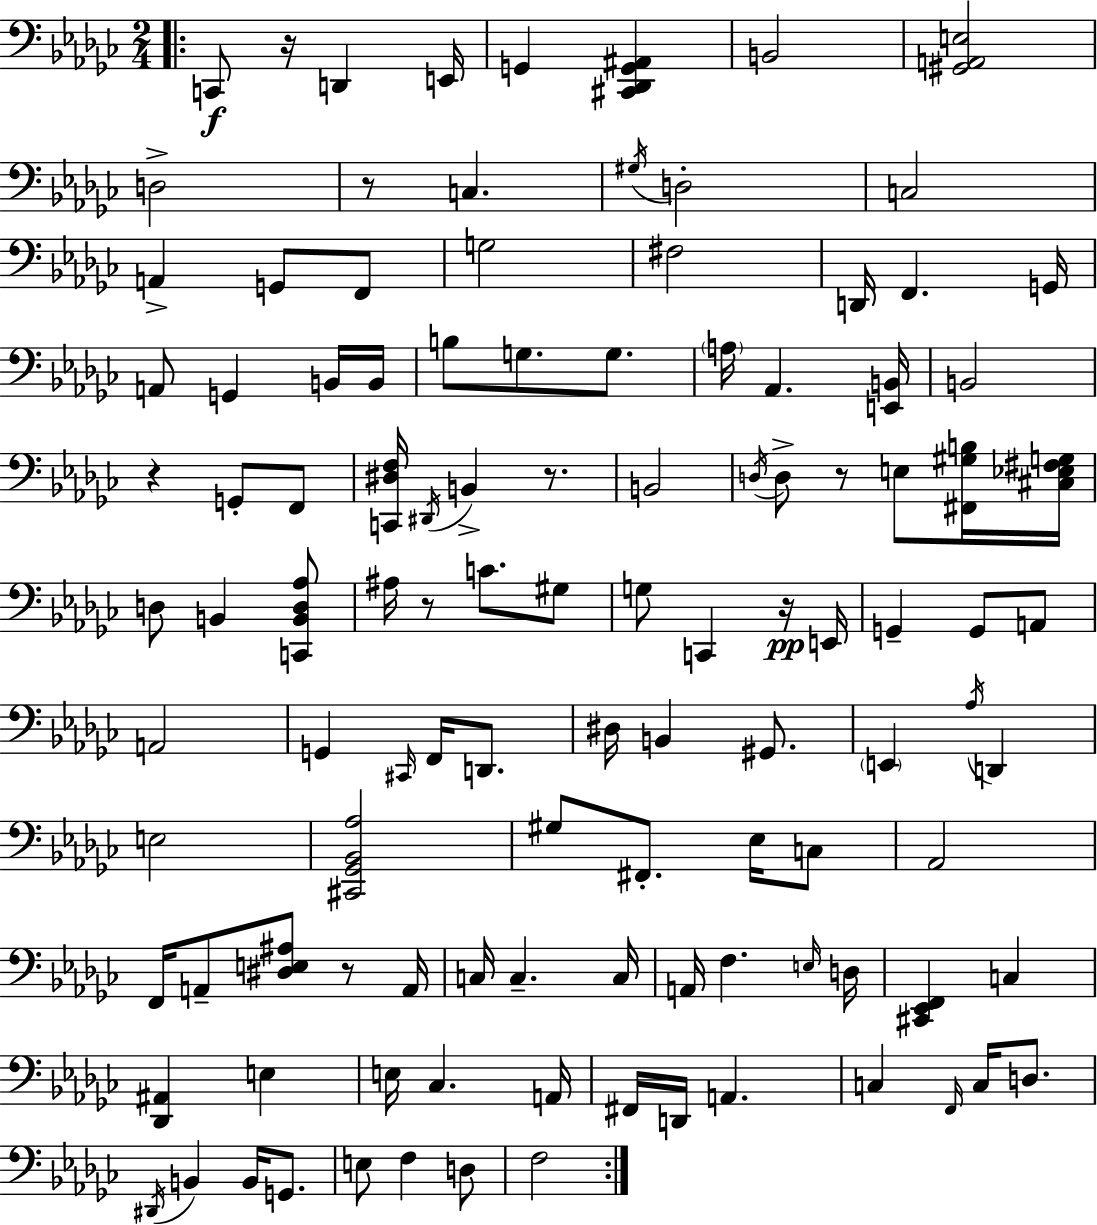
C2/e R/s D2/q E2/s G2/q [C#2,Db2,G2,A#2]/q B2/h [G#2,A2,E3]/h D3/h R/e C3/q. {G#3/s} D3/h C3/h A2/q G2/e F2/e G3/h F#3/h D2/s F2/q. G2/s A2/e G2/q B2/s B2/s B3/e G3/e. G3/e. A3/s Ab2/q. [E2,B2]/s B2/h R/q G2/e F2/e [C2,D#3,F3]/s {D#2/s} B2/q R/e. B2/h {D3/s} D3/e R/e E3/e [F#2,G#3,B3]/s [C#3,Eb3,F#3,G3]/s D3/e B2/q [C2,B2,D3,Ab3]/e A#3/s R/e C4/e. G#3/e G3/e C2/q R/s E2/s G2/q G2/e A2/e A2/h G2/q {C#2/s} F2/s D2/e. D#3/s B2/q G#2/e. E2/q {Ab3/s} D2/q E3/h [C#2,Gb2,Bb2,Ab3]/h G#3/e F#2/e. Eb3/s C3/e Ab2/h F2/s A2/e [D#3,E3,A#3]/e R/e A2/s C3/s C3/q. C3/s A2/s F3/q. {E3/s} D3/s [C#2,Eb2,F2]/q C3/q [Db2,A#2]/q E3/q E3/s Cb3/q. A2/s F#2/s D2/s A2/q. C3/q {F2/s} C3/s D3/e. {D#2/s} B2/q B2/s G2/e. E3/e F3/q D3/e F3/h